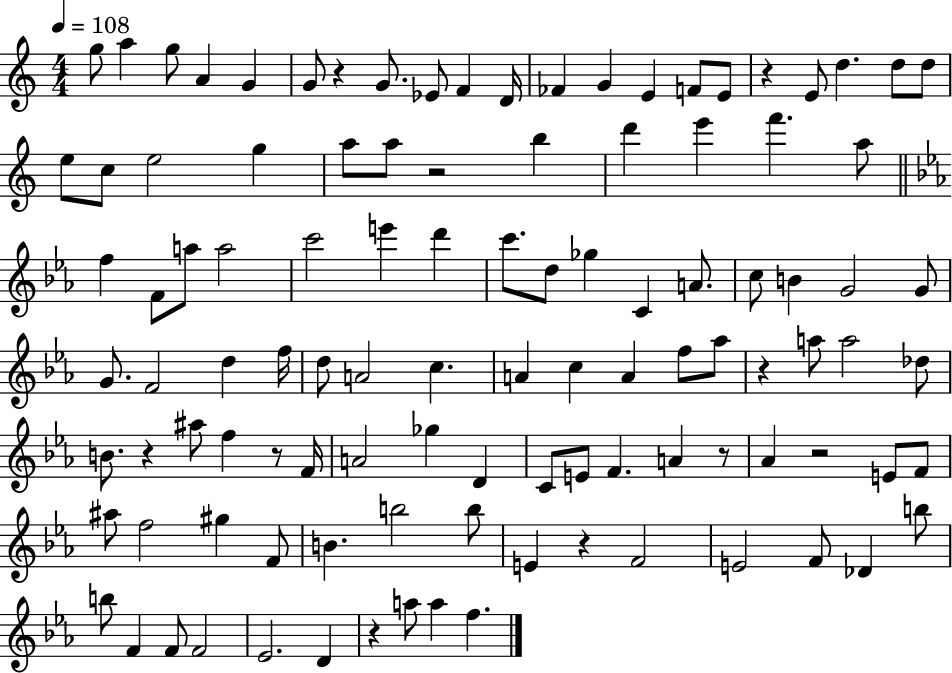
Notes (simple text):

G5/e A5/q G5/e A4/q G4/q G4/e R/q G4/e. Eb4/e F4/q D4/s Fb4/q G4/q E4/q F4/e E4/e R/q E4/e D5/q. D5/e D5/e E5/e C5/e E5/h G5/q A5/e A5/e R/h B5/q D6/q E6/q F6/q. A5/e F5/q F4/e A5/e A5/h C6/h E6/q D6/q C6/e. D5/e Gb5/q C4/q A4/e. C5/e B4/q G4/h G4/e G4/e. F4/h D5/q F5/s D5/e A4/h C5/q. A4/q C5/q A4/q F5/e Ab5/e R/q A5/e A5/h Db5/e B4/e. R/q A#5/e F5/q R/e F4/s A4/h Gb5/q D4/q C4/e E4/e F4/q. A4/q R/e Ab4/q R/h E4/e F4/e A#5/e F5/h G#5/q F4/e B4/q. B5/h B5/e E4/q R/q F4/h E4/h F4/e Db4/q B5/e B5/e F4/q F4/e F4/h Eb4/h. D4/q R/q A5/e A5/q F5/q.